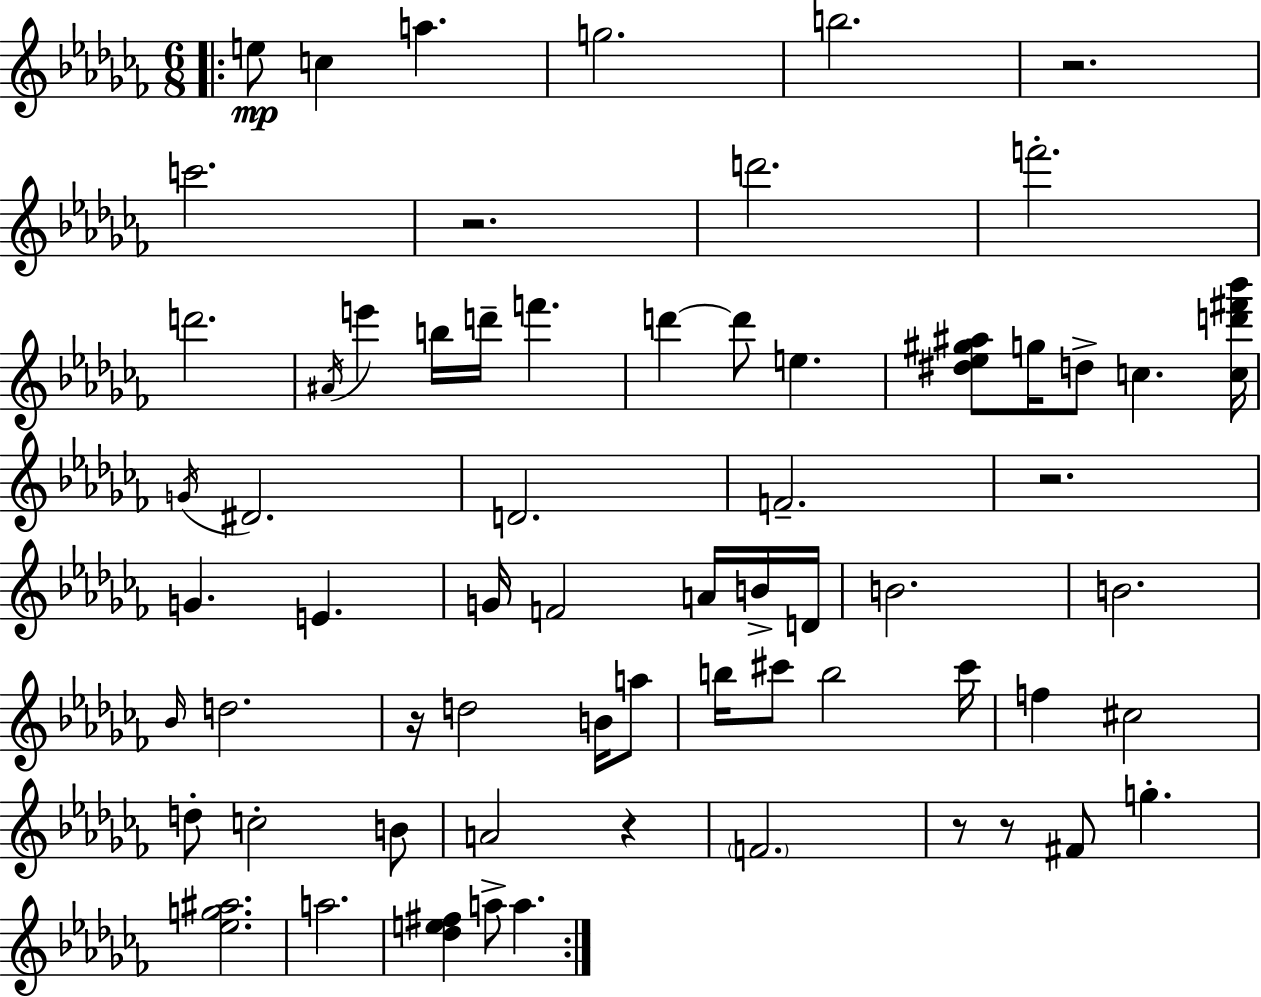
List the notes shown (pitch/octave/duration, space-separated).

E5/e C5/q A5/q. G5/h. B5/h. R/h. C6/h. R/h. D6/h. F6/h. D6/h. {A#4/s} E6/q B5/s D6/s F6/q. D6/q D6/e E5/q. [D#5,Eb5,G#5,A#5]/e G5/s D5/e C5/q. [C5,D6,F#6,Bb6]/s {G4/s} D#4/h. D4/h. F4/h. R/h. G4/q. E4/q. G4/s F4/h A4/s B4/s D4/s B4/h. B4/h. {Bb4/s} D5/h. R/s D5/h B4/s A5/e B5/s C#6/e B5/h C#6/s F5/q C#5/h D5/e C5/h B4/e A4/h R/q F4/h. R/e R/e F#4/e G5/q. [Eb5,G5,A#5]/h. A5/h. [Db5,E5,F#5]/q A5/e A5/q.